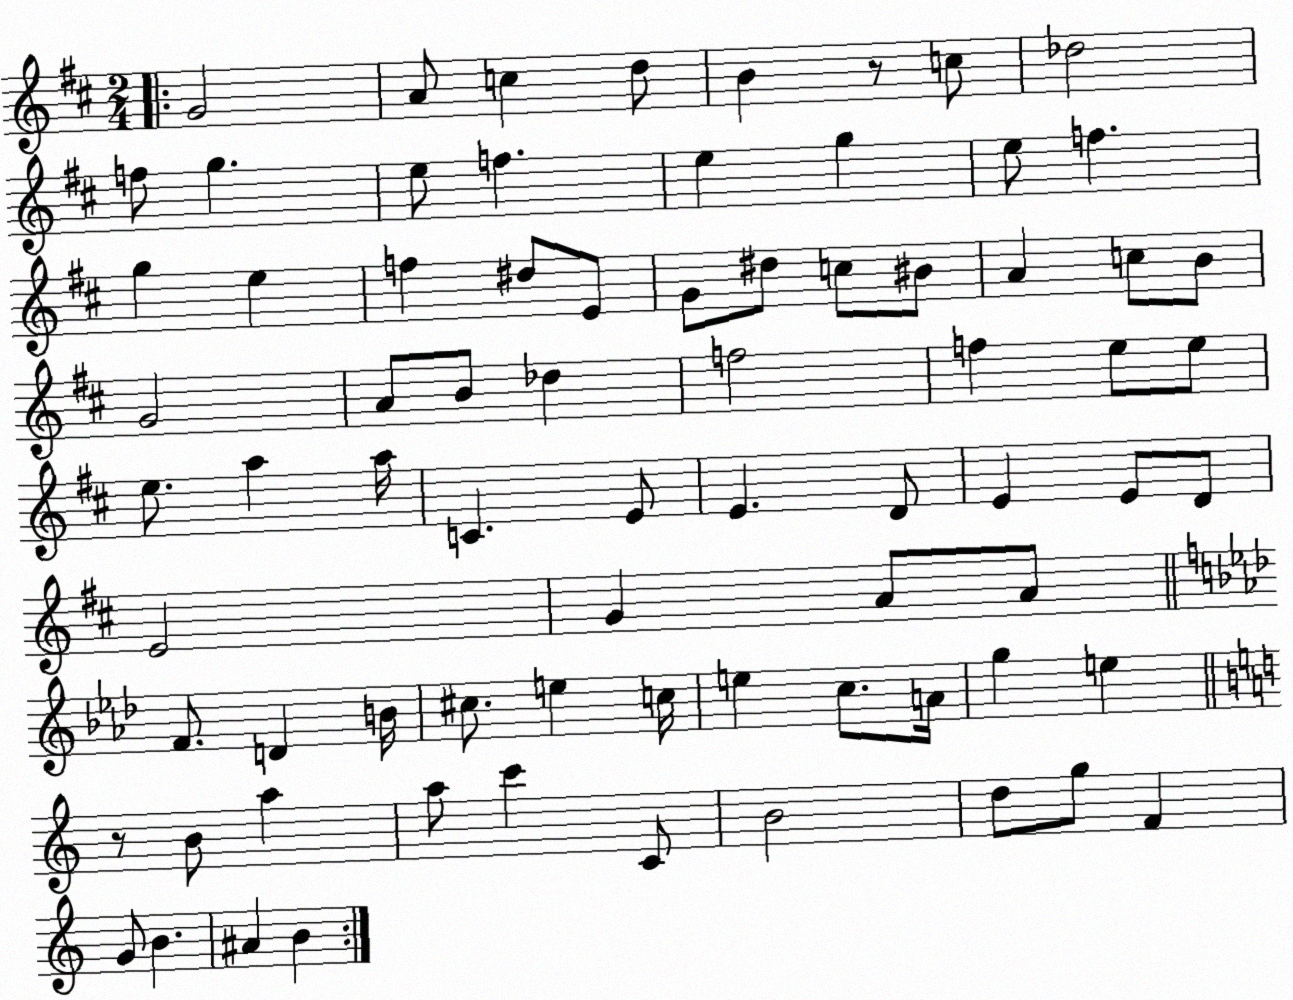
X:1
T:
M:2/4
L:1/8
K:D
|: G4 | A =c2 d | B2 z =c | _d4 |
=f g3 | e =f3 | e2 g2 | e =f3 |
g2 e2 | =f2 ^d E | G ^d =c ^B | A2 =c B |
G4 | A B _d2 | =f4 | =f2 e e |
e3/2 a2 a/2 | =C3 E | E3 D | E2 E D |
E4 | G2 A A ||
K:Ab
F3/2 =D2 =B/2 | ^c3/2 =e2 =c/2 | =e2 c3/2 =A/2 | g2 =e2 ||
K:C
z B a2 | a c'2 C | B4 | d g F2 |
G B3 | ^A2 B2 :|